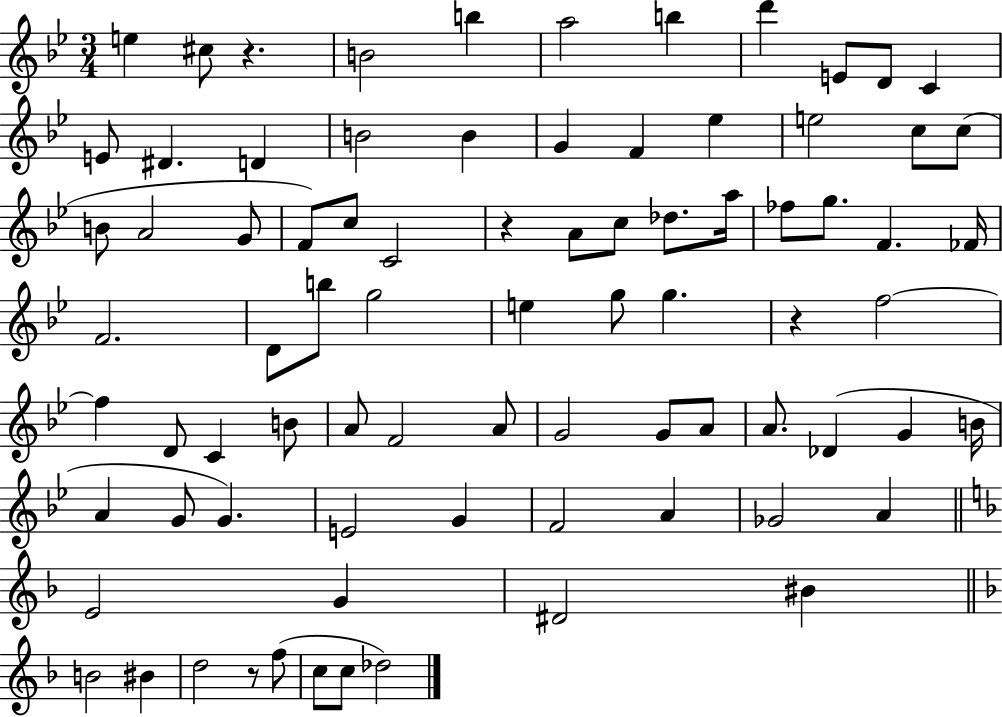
X:1
T:
M:3/4
L:1/8
K:Bb
=e2 ^c z3 | =B4 =b2 | a4 =b2 | d'2 =E D C2 |
=E ^D3 =D2 | =B4 =B2 | G2 F2 e2 | =e4 c (c |
=B A4 G | F) c C4 | z2 A c _d3/2 a/2 | _f g3/2 =F3 _F/2 |
F6 | D =b g4 | =e2 g g3 | z2 f4- |
f2 D C2 =B | A F4 A | G4 G A | A3/2 (_D2 G2 =B/2 |
A2 G G3) | =E4 G2 | F4 A2 | _G4 A2 ||
K:F
E4 G2 | ^D4 ^B2 ||
K:F
=B4 ^B2 | d4 z (f | c c _d4) |]